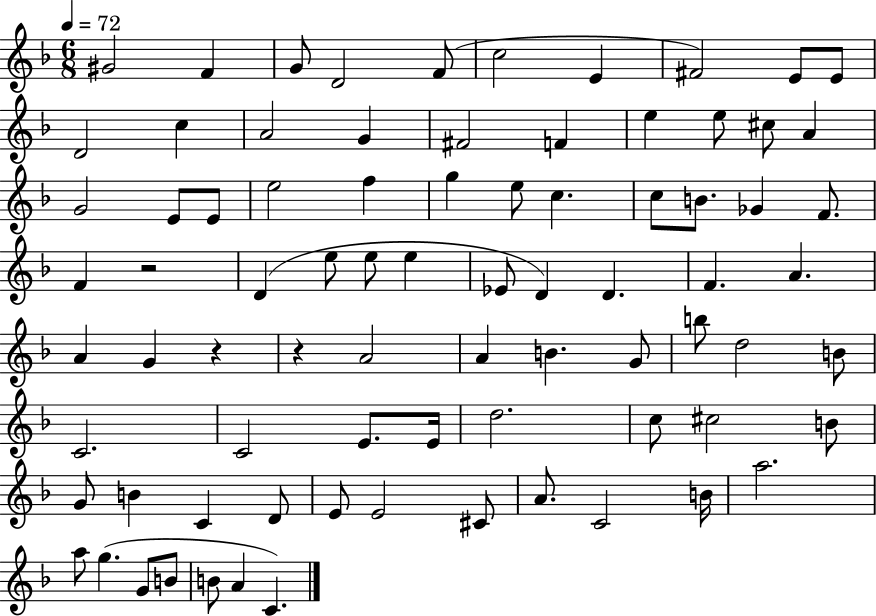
{
  \clef treble
  \numericTimeSignature
  \time 6/8
  \key f \major
  \tempo 4 = 72
  gis'2 f'4 | g'8 d'2 f'8( | c''2 e'4 | fis'2) e'8 e'8 | \break d'2 c''4 | a'2 g'4 | fis'2 f'4 | e''4 e''8 cis''8 a'4 | \break g'2 e'8 e'8 | e''2 f''4 | g''4 e''8 c''4. | c''8 b'8. ges'4 f'8. | \break f'4 r2 | d'4( e''8 e''8 e''4 | ees'8 d'4) d'4. | f'4. a'4. | \break a'4 g'4 r4 | r4 a'2 | a'4 b'4. g'8 | b''8 d''2 b'8 | \break c'2. | c'2 e'8. e'16 | d''2. | c''8 cis''2 b'8 | \break g'8 b'4 c'4 d'8 | e'8 e'2 cis'8 | a'8. c'2 b'16 | a''2. | \break a''8 g''4.( g'8 b'8 | b'8 a'4 c'4.) | \bar "|."
}